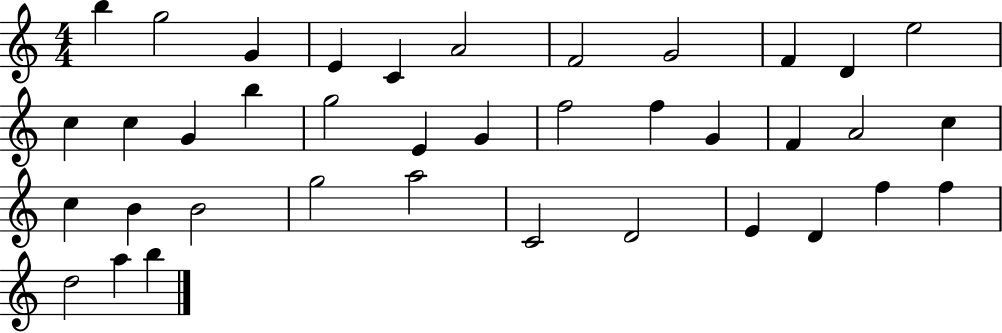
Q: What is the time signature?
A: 4/4